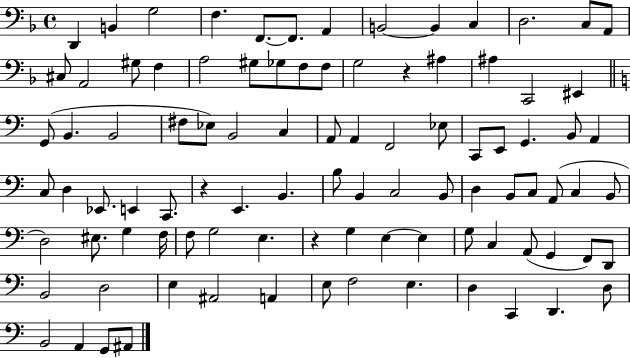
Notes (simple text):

D2/q B2/q G3/h F3/q. F2/e. F2/e. A2/q B2/h B2/q C3/q D3/h. C3/e A2/e C#3/e A2/h G#3/e F3/q A3/h G#3/e Gb3/e F3/e F3/e G3/h R/q A#3/q A#3/q C2/h E#2/q G2/e B2/q. B2/h F#3/e Eb3/e B2/h C3/q A2/e A2/q F2/h Eb3/e C2/e E2/e G2/q. B2/e A2/q C3/e D3/q Eb2/e. E2/q C2/e. R/q E2/q. B2/q. B3/e B2/q C3/h B2/e D3/q B2/e C3/e A2/e C3/q B2/e D3/h E#3/e. G3/q F3/s F3/e G3/h E3/q. R/q G3/q E3/q E3/q G3/e C3/q A2/e G2/q F2/e D2/e B2/h D3/h E3/q A#2/h A2/q E3/e F3/h E3/q. D3/q C2/q D2/q. D3/e B2/h A2/q G2/e A#2/e